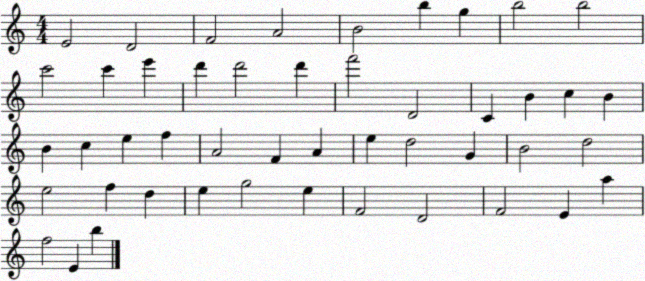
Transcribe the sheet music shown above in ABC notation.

X:1
T:
M:4/4
L:1/8
K:C
E4 D4 | F4 A4 | B4 b2 g2 | b4 b4 |
c'4 c'2 e'2 | d'2 d'4 d'2 | f'4 D4 | C2 B2 c2 B2 |
B2 c2 e2 f2 | A4 F2 A2 | e2 d4 G2 | B4 d4 |
e4 f2 d2 | e2 g4 e2 | F4 D4 | F4 E2 a2 |
f4 E2 b2 |]